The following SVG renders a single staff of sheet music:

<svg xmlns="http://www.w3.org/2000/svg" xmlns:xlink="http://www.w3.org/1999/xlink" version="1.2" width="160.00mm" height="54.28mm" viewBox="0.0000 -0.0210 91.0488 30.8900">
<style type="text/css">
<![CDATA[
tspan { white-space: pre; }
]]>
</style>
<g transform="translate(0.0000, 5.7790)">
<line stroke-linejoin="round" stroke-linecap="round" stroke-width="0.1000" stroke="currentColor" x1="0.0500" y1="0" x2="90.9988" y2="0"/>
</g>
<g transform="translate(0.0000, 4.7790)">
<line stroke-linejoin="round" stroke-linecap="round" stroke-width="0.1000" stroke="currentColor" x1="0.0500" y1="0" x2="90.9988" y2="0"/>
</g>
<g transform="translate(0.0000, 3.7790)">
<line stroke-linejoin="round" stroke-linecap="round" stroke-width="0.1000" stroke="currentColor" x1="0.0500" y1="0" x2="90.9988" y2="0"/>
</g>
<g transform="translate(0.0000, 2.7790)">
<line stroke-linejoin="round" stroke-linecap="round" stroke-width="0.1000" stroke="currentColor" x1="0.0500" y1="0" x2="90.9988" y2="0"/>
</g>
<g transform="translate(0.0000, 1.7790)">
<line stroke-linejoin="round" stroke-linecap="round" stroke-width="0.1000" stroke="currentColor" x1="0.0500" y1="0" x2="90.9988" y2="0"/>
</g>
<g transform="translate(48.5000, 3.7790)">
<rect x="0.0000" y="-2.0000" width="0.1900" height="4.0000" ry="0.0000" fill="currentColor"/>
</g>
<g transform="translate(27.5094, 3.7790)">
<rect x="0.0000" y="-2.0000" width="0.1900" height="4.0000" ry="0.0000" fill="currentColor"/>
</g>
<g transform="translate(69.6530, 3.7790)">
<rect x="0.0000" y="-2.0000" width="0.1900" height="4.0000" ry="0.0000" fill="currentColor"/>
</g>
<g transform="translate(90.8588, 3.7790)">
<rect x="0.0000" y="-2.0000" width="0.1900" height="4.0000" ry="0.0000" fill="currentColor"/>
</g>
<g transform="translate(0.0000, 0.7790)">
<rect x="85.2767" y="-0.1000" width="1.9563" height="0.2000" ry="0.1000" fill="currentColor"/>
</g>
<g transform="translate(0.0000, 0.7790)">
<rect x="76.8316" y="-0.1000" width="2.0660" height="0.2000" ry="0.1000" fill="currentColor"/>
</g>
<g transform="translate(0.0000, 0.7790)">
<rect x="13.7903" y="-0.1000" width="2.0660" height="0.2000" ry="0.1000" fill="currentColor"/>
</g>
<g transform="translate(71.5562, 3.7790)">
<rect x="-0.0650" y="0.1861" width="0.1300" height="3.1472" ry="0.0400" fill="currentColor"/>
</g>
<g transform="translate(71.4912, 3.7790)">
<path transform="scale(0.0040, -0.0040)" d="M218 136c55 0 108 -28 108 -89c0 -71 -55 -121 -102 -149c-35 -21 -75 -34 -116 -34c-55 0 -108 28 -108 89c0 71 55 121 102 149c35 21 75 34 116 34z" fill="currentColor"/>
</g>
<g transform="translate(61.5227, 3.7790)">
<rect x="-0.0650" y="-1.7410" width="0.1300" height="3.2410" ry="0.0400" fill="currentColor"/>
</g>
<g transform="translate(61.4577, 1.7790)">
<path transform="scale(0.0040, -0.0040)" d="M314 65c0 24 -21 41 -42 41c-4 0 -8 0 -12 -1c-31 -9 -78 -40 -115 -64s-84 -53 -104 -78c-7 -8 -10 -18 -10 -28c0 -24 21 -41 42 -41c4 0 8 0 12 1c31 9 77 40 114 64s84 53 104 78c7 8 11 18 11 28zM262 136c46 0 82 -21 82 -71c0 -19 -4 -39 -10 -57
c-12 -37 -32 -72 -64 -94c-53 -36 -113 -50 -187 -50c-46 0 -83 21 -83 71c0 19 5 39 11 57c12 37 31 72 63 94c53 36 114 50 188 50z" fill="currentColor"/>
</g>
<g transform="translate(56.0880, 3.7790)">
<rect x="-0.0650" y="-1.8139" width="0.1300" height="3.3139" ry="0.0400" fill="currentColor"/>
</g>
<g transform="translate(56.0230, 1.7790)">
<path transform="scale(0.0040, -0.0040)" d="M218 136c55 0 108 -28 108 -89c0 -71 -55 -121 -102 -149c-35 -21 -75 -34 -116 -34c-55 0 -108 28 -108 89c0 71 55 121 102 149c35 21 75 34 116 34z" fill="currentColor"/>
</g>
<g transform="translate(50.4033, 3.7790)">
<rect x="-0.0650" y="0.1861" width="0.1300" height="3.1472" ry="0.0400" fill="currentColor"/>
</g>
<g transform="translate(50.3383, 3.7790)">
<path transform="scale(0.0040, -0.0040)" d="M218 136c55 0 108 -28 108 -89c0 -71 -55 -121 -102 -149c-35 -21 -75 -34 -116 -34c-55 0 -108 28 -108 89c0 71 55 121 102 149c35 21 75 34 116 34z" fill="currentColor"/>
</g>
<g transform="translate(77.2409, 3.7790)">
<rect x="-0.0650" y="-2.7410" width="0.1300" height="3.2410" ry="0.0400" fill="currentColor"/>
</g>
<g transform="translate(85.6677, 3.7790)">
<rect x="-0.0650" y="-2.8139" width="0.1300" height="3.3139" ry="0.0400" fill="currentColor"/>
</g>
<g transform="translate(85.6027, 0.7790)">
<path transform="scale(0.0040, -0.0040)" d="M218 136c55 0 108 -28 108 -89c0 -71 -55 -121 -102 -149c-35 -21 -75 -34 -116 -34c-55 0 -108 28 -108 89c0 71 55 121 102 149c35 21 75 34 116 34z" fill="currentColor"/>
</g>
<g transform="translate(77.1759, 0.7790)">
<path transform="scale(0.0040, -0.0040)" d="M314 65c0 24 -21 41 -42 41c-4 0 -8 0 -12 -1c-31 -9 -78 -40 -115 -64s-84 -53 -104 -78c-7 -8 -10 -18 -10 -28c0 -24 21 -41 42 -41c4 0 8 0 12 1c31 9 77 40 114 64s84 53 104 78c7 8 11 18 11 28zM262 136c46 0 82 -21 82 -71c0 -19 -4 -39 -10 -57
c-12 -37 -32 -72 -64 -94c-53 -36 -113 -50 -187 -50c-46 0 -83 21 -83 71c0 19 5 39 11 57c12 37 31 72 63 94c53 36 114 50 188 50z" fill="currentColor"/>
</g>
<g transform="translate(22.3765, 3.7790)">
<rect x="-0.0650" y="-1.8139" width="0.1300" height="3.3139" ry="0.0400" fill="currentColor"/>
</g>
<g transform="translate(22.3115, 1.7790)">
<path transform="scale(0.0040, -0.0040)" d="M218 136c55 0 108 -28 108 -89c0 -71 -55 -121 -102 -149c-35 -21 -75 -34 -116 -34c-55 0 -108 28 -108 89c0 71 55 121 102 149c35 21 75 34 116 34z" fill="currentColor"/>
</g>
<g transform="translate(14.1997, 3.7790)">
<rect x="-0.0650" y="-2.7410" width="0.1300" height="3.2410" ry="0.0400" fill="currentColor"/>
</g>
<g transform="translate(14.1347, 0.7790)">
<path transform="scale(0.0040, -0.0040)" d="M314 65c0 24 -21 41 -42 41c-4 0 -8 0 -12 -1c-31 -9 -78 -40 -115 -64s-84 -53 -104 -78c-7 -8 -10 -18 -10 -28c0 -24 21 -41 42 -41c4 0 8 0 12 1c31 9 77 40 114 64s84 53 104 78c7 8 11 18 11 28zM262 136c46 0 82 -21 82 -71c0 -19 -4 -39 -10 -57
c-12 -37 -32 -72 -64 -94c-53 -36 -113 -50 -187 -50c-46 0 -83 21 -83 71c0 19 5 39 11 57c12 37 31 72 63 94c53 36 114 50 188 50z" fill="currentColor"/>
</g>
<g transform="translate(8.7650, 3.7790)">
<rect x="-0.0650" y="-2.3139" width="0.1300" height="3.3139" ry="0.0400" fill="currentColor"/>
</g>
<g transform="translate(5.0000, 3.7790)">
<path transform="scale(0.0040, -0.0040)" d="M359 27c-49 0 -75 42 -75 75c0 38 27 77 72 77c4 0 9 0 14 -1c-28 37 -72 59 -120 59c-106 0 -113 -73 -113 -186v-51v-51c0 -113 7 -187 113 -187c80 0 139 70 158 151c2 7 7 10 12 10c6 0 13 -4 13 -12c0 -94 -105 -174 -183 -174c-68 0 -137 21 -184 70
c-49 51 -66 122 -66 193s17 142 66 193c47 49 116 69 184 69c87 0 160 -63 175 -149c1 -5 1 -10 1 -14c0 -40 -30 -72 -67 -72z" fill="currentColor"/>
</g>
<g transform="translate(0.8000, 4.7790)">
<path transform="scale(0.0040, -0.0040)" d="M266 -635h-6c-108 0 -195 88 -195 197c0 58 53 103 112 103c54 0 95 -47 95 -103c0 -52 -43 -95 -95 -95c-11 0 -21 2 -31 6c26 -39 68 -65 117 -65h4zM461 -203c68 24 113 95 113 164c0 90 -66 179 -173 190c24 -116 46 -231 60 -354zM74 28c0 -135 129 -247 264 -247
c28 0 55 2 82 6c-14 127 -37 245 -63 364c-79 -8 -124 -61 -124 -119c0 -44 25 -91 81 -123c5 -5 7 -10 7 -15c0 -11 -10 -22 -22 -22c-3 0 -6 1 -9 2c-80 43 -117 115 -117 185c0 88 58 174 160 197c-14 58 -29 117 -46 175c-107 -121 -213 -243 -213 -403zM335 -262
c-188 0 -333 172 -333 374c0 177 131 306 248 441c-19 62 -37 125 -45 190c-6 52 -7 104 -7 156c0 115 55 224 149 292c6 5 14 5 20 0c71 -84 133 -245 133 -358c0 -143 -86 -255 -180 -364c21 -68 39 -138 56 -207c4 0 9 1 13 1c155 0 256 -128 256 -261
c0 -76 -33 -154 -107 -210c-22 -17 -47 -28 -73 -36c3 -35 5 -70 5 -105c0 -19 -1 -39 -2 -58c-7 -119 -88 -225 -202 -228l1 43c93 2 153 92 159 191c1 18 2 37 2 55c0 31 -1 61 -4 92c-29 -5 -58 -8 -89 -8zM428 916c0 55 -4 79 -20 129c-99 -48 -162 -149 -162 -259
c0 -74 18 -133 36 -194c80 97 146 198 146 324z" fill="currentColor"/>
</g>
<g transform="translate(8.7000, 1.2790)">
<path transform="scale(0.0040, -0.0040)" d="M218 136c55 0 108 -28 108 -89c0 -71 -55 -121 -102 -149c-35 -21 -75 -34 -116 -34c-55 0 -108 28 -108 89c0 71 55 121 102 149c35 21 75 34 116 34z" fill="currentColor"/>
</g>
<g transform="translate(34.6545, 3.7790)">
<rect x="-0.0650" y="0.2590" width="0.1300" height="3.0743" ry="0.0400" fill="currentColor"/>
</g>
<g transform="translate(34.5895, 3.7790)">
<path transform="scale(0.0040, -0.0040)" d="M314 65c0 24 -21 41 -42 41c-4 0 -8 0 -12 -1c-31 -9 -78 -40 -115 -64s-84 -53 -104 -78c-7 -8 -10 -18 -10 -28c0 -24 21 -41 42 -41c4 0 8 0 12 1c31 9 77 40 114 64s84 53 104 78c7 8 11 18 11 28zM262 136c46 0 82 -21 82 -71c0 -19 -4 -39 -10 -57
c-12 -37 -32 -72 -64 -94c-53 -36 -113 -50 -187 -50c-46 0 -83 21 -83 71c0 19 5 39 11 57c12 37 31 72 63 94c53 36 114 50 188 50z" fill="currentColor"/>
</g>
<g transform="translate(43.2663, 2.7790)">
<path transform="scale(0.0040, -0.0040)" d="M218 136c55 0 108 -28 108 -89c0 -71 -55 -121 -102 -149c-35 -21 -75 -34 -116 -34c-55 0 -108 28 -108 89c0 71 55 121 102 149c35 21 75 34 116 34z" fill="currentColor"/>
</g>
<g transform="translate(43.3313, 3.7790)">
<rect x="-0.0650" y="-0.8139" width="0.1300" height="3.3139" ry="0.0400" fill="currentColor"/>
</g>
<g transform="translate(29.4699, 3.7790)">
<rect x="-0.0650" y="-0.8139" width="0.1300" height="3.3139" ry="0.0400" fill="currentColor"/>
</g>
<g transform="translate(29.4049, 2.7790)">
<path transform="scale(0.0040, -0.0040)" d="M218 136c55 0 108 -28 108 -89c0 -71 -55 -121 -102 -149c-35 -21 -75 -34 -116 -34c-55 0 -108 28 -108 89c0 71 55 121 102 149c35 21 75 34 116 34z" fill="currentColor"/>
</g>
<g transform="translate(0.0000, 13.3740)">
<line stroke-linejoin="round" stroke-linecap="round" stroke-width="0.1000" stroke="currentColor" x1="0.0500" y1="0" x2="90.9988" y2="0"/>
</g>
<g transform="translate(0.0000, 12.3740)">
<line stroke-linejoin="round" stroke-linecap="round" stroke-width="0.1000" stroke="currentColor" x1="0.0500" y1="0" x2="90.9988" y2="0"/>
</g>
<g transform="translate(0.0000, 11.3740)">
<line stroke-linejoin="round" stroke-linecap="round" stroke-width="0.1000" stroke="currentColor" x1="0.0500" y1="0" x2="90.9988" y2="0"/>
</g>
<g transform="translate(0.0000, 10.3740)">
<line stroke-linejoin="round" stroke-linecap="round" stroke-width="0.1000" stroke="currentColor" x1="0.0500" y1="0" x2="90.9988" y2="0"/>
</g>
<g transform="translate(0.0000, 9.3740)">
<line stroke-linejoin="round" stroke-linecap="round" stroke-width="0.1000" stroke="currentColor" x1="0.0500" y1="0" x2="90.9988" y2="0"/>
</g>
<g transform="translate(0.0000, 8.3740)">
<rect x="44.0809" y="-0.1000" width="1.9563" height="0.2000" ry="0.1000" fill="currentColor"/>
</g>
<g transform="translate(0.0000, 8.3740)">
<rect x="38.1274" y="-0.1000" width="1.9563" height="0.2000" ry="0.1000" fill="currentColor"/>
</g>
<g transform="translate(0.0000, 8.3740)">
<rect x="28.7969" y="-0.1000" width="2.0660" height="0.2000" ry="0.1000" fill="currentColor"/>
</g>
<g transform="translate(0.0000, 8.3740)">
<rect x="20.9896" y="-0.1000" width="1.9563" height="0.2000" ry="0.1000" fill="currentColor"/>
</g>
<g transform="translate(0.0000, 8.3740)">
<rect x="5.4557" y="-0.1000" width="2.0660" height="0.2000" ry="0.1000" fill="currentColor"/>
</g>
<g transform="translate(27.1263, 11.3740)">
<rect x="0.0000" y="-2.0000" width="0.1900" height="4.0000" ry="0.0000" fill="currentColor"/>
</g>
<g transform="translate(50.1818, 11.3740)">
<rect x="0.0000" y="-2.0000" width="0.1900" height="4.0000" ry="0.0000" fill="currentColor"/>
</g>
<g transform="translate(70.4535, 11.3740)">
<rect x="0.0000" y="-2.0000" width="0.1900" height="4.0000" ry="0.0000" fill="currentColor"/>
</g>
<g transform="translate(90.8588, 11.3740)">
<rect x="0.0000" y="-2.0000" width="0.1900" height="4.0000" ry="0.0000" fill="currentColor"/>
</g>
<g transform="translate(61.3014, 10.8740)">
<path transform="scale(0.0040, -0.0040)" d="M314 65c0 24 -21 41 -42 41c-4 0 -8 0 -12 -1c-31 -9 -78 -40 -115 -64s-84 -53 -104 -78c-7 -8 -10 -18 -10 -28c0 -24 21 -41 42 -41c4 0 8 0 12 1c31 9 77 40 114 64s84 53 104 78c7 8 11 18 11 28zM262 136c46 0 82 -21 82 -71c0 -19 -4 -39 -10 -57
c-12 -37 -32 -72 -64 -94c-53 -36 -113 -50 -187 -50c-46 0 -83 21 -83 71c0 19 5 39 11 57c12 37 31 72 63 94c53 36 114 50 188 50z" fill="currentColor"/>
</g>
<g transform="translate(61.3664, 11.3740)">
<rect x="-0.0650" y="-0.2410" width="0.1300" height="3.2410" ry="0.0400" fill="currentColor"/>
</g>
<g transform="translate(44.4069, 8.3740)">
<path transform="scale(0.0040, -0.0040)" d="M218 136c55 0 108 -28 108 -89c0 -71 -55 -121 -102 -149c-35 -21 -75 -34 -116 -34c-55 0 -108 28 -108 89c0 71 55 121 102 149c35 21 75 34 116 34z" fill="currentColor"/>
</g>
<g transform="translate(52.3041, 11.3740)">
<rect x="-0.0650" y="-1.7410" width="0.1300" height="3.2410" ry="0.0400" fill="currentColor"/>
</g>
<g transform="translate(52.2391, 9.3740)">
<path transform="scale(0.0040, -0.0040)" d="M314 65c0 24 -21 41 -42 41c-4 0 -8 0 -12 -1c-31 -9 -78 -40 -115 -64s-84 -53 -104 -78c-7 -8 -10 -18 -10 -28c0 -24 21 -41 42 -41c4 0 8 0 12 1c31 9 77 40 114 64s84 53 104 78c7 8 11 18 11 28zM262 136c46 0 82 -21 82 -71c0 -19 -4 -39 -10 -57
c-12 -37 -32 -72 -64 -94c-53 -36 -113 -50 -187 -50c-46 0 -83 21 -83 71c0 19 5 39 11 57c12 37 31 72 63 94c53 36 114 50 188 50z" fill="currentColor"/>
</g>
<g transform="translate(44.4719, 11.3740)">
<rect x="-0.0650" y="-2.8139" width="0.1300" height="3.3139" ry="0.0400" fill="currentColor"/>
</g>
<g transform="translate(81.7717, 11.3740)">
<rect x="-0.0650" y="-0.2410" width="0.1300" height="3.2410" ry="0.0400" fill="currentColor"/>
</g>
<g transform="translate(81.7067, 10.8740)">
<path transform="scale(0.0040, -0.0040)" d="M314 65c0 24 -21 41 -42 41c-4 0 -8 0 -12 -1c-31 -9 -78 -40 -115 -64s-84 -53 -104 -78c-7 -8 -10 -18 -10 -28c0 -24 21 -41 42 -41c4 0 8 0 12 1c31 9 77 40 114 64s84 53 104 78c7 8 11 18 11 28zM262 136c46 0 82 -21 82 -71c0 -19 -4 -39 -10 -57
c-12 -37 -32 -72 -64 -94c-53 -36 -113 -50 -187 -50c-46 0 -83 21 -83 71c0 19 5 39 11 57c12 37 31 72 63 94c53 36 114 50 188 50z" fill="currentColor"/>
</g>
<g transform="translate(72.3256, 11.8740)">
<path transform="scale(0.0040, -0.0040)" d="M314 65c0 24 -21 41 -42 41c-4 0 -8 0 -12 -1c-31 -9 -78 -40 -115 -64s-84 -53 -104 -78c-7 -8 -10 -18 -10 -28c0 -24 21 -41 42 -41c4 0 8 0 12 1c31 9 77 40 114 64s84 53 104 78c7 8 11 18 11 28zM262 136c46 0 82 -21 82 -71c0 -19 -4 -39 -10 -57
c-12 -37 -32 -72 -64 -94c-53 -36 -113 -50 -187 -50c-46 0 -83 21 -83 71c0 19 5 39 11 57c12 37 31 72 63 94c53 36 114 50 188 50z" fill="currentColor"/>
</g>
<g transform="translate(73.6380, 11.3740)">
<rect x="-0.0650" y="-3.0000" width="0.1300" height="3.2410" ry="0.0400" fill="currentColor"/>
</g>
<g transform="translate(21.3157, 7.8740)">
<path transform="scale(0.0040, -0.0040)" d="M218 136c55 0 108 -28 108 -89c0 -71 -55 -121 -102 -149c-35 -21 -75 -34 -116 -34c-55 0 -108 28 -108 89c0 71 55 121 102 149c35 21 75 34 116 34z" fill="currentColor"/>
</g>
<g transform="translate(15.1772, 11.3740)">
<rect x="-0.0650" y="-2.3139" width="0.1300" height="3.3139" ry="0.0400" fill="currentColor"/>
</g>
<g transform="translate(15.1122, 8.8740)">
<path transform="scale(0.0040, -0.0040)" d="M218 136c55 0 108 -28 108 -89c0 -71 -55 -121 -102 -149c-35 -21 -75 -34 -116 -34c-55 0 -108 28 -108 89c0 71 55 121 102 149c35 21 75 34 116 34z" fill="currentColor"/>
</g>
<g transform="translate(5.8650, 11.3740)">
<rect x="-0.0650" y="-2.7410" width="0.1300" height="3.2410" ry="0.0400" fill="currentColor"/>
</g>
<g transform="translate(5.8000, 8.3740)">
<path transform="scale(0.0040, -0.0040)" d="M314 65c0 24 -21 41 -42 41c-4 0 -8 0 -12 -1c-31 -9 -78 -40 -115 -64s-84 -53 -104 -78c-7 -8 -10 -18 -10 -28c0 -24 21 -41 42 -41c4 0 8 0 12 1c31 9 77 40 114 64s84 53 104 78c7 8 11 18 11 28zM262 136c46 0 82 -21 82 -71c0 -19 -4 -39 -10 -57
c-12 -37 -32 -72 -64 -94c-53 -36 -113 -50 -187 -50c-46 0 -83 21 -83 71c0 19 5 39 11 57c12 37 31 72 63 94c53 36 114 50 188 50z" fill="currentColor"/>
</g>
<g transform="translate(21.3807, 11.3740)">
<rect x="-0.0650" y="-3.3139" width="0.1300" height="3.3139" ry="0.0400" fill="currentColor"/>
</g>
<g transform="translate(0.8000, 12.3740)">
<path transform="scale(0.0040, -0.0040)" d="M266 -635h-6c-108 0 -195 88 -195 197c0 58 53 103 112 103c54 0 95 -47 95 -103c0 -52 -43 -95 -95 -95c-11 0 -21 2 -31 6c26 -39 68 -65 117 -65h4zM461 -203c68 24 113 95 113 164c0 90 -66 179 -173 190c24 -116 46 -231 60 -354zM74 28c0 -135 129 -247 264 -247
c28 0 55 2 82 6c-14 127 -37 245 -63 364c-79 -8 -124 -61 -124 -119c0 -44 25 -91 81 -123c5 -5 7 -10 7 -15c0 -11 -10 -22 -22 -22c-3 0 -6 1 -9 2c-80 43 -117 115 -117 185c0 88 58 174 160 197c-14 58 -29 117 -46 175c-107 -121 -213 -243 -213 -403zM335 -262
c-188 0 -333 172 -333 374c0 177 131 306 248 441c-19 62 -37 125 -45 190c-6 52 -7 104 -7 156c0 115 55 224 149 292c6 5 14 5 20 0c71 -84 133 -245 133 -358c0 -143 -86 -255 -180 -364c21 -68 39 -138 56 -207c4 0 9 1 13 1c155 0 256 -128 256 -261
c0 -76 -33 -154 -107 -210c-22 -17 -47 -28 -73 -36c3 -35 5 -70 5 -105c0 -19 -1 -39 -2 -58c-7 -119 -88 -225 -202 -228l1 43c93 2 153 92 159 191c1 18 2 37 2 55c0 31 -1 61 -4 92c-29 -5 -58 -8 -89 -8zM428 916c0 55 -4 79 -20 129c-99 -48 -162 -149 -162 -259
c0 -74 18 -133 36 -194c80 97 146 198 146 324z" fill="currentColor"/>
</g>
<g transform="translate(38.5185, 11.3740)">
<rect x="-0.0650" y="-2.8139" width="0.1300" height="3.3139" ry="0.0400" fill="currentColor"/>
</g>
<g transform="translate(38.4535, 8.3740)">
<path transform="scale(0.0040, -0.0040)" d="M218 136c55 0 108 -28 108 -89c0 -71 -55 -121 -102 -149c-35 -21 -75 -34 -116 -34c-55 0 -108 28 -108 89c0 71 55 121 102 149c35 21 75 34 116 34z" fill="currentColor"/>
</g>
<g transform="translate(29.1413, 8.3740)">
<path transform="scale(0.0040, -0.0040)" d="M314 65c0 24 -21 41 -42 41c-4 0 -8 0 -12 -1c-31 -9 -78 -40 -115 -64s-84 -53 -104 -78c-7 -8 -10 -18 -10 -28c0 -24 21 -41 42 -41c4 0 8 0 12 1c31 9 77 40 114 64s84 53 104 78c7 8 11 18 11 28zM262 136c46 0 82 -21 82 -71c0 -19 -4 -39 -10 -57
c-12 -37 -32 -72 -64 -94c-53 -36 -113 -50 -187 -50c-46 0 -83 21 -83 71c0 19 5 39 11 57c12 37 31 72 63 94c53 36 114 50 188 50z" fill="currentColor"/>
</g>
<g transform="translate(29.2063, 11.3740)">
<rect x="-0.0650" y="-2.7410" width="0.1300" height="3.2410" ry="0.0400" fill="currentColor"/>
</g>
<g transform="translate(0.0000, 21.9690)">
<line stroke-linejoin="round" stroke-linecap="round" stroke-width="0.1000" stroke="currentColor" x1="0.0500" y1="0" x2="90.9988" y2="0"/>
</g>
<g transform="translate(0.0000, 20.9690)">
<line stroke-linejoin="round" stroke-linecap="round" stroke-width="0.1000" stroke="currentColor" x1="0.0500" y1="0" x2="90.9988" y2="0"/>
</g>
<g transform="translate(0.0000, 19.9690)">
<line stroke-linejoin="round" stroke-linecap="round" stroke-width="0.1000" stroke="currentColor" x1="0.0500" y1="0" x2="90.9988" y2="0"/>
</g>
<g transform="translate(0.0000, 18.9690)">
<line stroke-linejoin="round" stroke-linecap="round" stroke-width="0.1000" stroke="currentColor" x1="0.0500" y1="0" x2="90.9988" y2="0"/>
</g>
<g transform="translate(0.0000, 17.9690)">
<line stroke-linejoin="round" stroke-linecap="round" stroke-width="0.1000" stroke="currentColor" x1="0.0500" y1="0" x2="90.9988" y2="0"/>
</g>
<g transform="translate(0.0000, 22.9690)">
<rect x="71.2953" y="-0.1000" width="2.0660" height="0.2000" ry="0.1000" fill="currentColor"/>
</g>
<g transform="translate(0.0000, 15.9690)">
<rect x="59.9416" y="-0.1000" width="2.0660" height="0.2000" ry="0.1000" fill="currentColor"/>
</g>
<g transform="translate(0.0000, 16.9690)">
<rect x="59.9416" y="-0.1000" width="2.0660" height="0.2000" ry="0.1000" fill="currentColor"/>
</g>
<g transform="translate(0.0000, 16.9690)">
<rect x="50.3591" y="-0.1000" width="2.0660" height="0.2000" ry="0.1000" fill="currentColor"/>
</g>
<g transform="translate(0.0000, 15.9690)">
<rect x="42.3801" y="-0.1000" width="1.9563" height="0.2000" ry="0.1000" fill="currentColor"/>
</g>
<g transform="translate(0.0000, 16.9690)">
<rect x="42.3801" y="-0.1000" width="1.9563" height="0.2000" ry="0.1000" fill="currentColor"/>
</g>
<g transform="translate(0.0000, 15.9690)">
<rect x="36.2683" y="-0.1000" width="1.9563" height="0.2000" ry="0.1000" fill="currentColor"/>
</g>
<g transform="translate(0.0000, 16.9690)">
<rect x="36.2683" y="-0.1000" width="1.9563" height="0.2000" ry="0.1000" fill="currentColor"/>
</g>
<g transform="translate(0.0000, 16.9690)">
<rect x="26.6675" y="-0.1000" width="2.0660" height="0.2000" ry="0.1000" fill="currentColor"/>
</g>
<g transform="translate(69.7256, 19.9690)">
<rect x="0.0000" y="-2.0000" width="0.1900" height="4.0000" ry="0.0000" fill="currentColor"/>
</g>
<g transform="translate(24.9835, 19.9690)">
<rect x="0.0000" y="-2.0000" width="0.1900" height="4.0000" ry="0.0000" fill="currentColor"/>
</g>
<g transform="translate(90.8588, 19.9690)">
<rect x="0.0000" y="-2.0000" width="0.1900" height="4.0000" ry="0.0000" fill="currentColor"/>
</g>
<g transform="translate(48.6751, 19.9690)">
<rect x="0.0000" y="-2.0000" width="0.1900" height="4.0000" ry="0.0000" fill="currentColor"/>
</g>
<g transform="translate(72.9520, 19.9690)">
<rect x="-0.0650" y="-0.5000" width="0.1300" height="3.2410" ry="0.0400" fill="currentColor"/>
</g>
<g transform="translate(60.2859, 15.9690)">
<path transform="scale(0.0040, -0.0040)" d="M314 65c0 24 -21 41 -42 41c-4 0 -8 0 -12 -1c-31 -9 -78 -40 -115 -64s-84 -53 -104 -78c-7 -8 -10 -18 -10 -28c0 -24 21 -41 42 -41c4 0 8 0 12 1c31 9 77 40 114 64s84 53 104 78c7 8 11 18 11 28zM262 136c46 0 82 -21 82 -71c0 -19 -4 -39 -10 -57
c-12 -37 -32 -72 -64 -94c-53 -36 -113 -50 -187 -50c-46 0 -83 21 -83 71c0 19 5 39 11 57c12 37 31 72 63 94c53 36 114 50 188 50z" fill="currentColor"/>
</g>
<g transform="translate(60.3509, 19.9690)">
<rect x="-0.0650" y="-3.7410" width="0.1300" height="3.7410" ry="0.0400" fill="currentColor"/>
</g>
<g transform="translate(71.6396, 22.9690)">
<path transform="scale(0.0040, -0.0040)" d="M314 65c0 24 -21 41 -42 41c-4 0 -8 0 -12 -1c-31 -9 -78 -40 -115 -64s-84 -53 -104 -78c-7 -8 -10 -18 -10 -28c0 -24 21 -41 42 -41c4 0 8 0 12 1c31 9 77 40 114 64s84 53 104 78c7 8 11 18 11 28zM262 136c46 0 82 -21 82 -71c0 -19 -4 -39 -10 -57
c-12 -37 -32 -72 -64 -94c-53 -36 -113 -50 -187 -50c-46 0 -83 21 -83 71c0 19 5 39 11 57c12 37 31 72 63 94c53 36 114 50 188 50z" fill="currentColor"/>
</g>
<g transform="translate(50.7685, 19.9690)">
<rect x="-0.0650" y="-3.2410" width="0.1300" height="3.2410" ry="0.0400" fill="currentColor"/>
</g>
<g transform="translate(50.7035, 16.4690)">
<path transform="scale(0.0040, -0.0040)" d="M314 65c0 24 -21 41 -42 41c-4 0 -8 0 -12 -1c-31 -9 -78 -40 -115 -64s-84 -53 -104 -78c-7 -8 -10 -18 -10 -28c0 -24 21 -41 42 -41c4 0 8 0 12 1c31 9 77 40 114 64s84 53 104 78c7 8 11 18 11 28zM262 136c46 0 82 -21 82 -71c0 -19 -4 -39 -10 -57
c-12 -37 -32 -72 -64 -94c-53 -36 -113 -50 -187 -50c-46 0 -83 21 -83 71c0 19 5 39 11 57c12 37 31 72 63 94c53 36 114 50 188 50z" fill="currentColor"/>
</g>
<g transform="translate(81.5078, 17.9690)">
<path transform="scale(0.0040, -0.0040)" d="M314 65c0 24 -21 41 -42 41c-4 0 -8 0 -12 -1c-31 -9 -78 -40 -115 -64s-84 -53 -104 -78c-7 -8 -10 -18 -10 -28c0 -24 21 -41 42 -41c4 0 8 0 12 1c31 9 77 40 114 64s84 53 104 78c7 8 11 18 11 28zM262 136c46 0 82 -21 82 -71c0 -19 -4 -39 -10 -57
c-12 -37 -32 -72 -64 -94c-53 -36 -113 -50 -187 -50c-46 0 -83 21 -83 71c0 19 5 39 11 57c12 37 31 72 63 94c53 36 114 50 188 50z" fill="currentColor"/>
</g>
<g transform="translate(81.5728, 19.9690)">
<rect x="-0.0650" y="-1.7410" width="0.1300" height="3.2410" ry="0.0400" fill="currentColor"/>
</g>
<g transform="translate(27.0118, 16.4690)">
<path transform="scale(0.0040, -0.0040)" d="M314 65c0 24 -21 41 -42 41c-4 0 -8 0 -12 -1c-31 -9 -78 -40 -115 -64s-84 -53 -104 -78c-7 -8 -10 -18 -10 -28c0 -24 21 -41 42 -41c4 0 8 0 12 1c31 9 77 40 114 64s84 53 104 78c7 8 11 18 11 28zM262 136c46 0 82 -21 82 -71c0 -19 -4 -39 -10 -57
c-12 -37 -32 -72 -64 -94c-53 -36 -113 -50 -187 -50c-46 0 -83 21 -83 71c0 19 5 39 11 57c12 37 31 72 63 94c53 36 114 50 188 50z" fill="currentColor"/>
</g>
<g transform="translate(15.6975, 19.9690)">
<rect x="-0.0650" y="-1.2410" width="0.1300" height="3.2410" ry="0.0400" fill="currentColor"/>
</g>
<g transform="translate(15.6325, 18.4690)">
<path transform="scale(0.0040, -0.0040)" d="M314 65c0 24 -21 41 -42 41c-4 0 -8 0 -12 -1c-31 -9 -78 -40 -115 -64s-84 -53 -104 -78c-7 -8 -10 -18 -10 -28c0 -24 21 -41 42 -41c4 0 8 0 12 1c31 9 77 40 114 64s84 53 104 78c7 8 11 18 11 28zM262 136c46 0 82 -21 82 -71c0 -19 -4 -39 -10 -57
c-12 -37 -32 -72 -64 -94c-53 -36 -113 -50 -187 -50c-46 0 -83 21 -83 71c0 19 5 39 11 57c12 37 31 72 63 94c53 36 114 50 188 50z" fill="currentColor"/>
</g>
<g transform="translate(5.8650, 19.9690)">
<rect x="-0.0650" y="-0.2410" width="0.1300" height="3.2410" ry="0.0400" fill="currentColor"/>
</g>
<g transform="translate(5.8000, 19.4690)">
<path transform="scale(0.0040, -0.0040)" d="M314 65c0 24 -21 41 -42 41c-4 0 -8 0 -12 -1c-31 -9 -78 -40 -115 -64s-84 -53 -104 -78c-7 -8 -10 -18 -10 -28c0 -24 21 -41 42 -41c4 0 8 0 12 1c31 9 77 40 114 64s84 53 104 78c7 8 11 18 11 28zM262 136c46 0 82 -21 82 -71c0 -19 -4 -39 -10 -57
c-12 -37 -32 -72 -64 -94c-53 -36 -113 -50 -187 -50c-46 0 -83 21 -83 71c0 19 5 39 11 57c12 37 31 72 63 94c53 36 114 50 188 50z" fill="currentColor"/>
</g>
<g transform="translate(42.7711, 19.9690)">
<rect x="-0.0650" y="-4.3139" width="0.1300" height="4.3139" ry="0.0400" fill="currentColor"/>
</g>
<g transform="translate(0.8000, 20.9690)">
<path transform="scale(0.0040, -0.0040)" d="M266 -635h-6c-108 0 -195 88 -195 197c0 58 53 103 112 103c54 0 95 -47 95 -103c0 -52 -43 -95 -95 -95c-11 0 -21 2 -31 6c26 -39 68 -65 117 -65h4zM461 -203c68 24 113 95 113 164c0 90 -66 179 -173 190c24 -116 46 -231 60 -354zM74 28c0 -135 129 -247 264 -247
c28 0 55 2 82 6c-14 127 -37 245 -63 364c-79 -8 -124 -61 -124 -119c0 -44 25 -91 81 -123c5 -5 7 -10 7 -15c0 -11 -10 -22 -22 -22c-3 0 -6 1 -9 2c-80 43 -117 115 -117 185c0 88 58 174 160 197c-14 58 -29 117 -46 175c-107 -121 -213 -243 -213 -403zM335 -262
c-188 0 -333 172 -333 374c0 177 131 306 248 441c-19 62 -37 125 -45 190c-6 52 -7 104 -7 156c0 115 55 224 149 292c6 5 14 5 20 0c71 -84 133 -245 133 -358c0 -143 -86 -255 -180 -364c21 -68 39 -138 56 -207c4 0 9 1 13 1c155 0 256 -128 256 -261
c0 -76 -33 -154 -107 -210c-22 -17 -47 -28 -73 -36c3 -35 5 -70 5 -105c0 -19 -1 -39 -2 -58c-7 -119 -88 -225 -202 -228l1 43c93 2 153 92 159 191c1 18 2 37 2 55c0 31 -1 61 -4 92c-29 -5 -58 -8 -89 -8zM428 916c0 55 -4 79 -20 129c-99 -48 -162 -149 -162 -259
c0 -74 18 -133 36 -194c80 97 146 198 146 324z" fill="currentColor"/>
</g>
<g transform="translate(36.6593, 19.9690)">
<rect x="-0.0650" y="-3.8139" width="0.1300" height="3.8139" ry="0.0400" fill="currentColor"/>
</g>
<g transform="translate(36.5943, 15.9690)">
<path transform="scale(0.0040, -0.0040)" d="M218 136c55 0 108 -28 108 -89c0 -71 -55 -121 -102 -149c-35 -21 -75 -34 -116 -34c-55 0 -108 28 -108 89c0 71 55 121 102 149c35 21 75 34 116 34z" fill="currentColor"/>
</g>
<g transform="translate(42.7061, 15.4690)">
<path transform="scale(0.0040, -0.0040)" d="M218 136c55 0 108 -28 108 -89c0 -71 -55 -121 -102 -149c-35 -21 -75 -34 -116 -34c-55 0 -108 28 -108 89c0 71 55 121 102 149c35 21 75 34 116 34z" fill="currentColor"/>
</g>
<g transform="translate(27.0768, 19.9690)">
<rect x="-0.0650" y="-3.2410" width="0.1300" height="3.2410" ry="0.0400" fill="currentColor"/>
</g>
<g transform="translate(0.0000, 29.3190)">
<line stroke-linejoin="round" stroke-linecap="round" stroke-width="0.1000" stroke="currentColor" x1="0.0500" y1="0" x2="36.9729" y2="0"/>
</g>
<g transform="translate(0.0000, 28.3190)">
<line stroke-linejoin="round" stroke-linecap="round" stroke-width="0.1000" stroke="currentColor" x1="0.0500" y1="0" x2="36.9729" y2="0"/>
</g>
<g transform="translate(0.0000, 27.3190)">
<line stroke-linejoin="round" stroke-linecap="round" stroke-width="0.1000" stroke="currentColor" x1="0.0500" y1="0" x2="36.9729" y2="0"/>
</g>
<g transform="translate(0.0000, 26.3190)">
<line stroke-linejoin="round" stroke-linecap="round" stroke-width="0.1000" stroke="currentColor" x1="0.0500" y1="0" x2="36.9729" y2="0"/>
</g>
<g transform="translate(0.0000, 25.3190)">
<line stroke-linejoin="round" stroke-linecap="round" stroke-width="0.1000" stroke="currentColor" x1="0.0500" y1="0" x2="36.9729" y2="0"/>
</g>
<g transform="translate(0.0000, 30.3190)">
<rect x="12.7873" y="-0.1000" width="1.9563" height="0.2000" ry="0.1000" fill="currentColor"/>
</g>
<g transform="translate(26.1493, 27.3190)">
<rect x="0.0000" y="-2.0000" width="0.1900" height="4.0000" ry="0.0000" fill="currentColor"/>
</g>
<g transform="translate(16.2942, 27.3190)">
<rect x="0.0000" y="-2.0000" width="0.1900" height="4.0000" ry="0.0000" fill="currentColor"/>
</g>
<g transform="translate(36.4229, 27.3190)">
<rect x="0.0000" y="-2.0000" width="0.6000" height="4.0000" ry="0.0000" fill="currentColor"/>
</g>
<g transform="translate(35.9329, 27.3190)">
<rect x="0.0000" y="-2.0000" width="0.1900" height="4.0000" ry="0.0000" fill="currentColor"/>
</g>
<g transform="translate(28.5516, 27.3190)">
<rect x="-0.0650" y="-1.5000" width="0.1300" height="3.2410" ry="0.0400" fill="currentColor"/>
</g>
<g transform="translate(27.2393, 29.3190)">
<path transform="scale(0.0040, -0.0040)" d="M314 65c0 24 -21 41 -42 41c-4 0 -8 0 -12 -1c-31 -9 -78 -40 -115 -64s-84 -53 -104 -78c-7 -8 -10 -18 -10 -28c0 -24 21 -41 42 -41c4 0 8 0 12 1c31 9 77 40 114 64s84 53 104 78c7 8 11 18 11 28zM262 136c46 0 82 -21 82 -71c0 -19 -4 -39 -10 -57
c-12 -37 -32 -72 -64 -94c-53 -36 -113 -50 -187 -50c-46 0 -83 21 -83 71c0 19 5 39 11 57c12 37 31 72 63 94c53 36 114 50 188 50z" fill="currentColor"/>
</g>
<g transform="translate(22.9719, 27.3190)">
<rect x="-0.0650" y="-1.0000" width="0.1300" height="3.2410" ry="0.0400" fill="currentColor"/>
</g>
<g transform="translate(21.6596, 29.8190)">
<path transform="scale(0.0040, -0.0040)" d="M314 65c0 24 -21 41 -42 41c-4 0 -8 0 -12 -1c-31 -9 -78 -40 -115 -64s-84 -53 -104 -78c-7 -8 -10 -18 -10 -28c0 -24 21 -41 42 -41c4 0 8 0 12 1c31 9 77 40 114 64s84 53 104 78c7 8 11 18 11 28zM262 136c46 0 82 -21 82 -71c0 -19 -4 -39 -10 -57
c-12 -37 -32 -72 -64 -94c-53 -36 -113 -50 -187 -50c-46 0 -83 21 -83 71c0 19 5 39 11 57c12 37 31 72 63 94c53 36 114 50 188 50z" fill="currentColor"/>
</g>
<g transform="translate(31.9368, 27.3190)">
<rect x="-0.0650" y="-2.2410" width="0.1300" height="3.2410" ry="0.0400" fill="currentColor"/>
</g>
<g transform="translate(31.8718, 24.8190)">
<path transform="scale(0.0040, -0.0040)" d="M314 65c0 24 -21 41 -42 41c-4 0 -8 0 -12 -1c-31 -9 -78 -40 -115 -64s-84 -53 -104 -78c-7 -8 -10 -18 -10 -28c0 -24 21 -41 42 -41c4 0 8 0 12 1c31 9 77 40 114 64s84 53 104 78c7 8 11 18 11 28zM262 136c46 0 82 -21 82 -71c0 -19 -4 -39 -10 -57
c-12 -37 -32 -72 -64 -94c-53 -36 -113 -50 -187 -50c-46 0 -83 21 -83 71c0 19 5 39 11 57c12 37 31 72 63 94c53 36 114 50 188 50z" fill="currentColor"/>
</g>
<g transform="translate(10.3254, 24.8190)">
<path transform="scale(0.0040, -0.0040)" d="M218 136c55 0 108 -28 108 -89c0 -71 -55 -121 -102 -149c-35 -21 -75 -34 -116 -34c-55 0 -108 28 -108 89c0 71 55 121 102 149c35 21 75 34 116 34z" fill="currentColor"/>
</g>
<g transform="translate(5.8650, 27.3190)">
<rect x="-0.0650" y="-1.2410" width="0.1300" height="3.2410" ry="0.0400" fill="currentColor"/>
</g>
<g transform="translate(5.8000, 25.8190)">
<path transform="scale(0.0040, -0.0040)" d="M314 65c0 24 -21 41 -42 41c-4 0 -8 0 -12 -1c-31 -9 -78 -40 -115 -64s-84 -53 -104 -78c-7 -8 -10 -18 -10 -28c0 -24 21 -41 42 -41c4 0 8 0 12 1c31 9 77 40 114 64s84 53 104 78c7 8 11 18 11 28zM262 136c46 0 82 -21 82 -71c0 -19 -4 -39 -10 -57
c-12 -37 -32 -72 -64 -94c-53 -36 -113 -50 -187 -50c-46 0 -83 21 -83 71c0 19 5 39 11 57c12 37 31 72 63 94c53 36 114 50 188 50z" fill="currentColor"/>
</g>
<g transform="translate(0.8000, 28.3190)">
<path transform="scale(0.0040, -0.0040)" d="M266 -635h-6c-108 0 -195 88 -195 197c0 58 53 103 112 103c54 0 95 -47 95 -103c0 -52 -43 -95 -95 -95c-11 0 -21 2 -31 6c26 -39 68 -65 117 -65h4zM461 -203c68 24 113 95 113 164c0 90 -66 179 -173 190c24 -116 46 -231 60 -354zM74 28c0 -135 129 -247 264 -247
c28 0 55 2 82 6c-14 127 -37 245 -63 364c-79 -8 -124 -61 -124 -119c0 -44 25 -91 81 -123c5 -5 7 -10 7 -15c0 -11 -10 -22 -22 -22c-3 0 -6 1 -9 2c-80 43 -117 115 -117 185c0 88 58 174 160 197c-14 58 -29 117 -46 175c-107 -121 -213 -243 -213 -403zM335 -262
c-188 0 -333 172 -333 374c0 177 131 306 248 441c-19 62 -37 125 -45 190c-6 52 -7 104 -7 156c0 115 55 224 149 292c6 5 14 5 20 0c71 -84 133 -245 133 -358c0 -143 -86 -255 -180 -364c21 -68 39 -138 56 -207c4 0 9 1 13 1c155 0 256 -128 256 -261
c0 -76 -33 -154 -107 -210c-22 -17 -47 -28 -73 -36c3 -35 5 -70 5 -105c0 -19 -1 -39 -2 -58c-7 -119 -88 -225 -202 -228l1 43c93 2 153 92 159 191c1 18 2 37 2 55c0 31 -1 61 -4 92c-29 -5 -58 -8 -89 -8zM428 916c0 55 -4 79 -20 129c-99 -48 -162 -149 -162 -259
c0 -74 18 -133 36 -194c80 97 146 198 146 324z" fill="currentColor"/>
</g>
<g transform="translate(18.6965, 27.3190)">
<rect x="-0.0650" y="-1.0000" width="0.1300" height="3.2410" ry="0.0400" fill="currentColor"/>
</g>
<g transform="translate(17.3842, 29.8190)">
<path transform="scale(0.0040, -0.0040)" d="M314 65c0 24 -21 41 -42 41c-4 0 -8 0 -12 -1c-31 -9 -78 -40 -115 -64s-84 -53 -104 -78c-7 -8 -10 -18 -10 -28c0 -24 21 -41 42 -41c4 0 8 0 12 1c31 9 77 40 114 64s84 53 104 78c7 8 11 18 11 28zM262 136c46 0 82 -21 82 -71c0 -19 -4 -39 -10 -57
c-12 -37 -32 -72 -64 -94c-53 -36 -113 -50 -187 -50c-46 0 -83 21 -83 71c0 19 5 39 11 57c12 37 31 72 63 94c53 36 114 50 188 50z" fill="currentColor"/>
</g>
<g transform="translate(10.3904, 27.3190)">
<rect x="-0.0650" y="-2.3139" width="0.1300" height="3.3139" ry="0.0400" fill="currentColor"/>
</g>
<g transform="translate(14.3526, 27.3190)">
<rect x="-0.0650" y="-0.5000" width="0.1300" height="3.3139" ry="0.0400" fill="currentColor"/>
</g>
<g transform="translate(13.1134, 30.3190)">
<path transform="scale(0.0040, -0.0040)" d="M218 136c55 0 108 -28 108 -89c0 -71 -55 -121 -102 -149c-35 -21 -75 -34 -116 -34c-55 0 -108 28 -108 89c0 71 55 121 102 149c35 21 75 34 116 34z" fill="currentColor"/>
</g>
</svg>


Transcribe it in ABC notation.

X:1
T:
M:C
L:1/8
K:C
g2 a4 f2 | d2 B4 d2 | B2 f2 f4 | B2 a4 a2 |
a4 g2 b2 | a4 a2 a2 | f4 c4 | A4 c4 |
c4 e4 | b4 c'2 d'2 | b4 c'4 | C4 f4 |
e4 g2 C2 | D4 D4 | E4 g4 |]